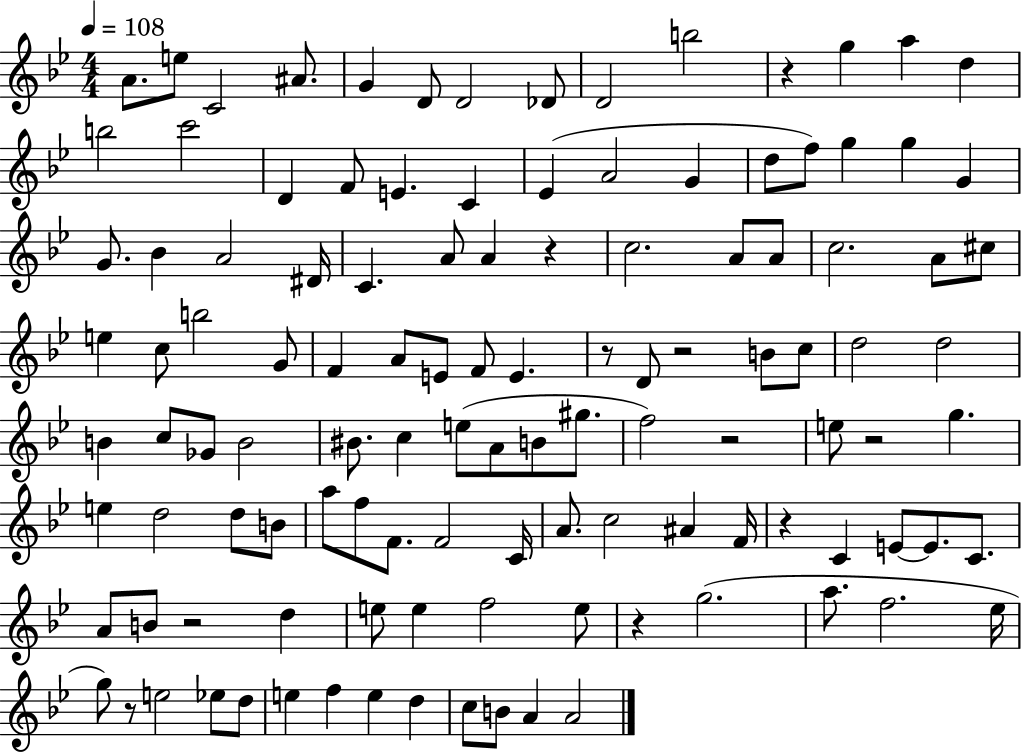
A4/e. E5/e C4/h A#4/e. G4/q D4/e D4/h Db4/e D4/h B5/h R/q G5/q A5/q D5/q B5/h C6/h D4/q F4/e E4/q. C4/q Eb4/q A4/h G4/q D5/e F5/e G5/q G5/q G4/q G4/e. Bb4/q A4/h D#4/s C4/q. A4/e A4/q R/q C5/h. A4/e A4/e C5/h. A4/e C#5/e E5/q C5/e B5/h G4/e F4/q A4/e E4/e F4/e E4/q. R/e D4/e R/h B4/e C5/e D5/h D5/h B4/q C5/e Gb4/e B4/h B#4/e. C5/q E5/e A4/e B4/e G#5/e. F5/h R/h E5/e R/h G5/q. E5/q D5/h D5/e B4/e A5/e F5/e F4/e. F4/h C4/s A4/e. C5/h A#4/q F4/s R/q C4/q E4/e E4/e. C4/e. A4/e B4/e R/h D5/q E5/e E5/q F5/h E5/e R/q G5/h. A5/e. F5/h. Eb5/s G5/e R/e E5/h Eb5/e D5/e E5/q F5/q E5/q D5/q C5/e B4/e A4/q A4/h